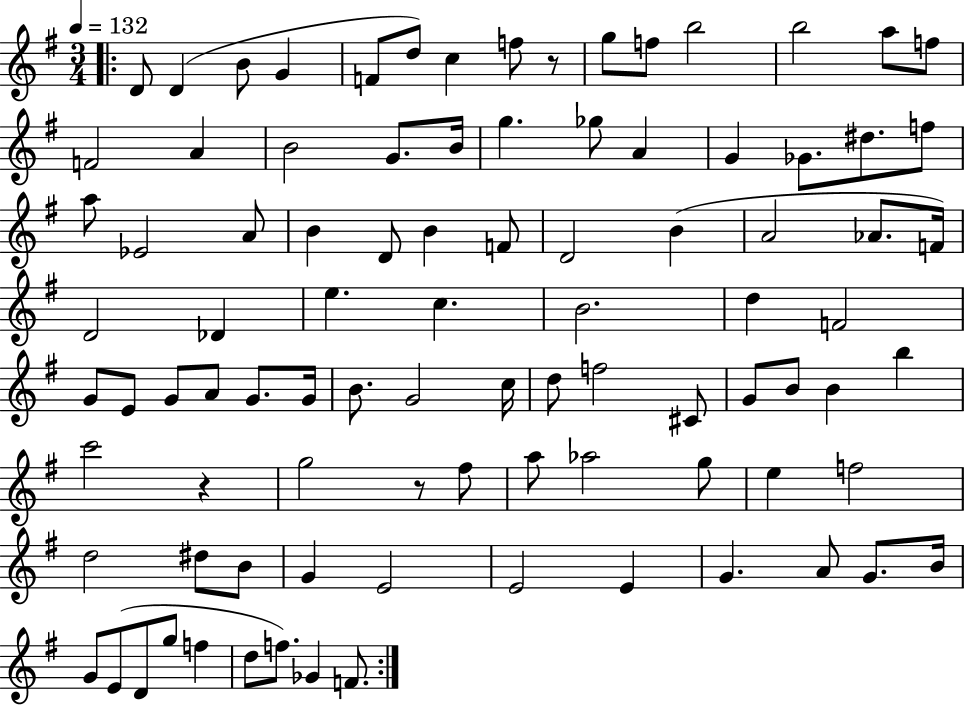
D4/e D4/q B4/e G4/q F4/e D5/e C5/q F5/e R/e G5/e F5/e B5/h B5/h A5/e F5/e F4/h A4/q B4/h G4/e. B4/s G5/q. Gb5/e A4/q G4/q Gb4/e. D#5/e. F5/e A5/e Eb4/h A4/e B4/q D4/e B4/q F4/e D4/h B4/q A4/h Ab4/e. F4/s D4/h Db4/q E5/q. C5/q. B4/h. D5/q F4/h G4/e E4/e G4/e A4/e G4/e. G4/s B4/e. G4/h C5/s D5/e F5/h C#4/e G4/e B4/e B4/q B5/q C6/h R/q G5/h R/e F#5/e A5/e Ab5/h G5/e E5/q F5/h D5/h D#5/e B4/e G4/q E4/h E4/h E4/q G4/q. A4/e G4/e. B4/s G4/e E4/e D4/e G5/e F5/q D5/e F5/e. Gb4/q F4/e.